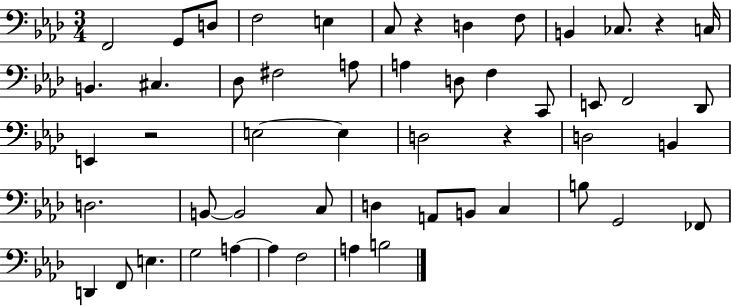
F2/h G2/e D3/e F3/h E3/q C3/e R/q D3/q F3/e B2/q Cb3/e. R/q C3/s B2/q. C#3/q. Db3/e F#3/h A3/e A3/q D3/e F3/q C2/e E2/e F2/h Db2/e E2/q R/h E3/h E3/q D3/h R/q D3/h B2/q D3/h. B2/e B2/h C3/e D3/q A2/e B2/e C3/q B3/e G2/h Fb2/e D2/q F2/e E3/q. G3/h A3/q A3/q F3/h A3/q B3/h